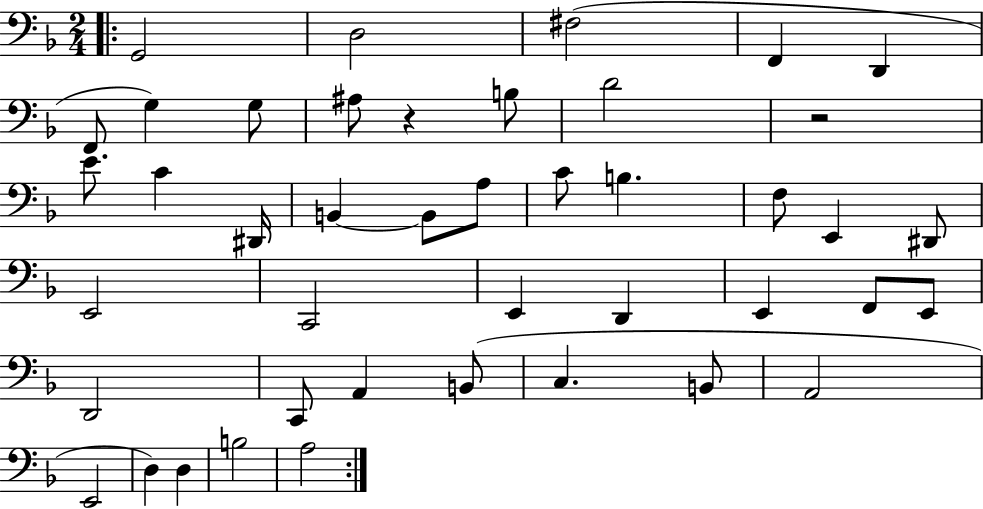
X:1
T:
M:2/4
L:1/8
K:F clef=bass
|: G,,4 | D,4 | (^F,4 | F,,2 D,,2 |
F,, G,2) G, | ^A, z2 =B, | D4 | z4 |
E3/2 C2 ^D,,/2 | =B,,2- =B,, A, | C =B,3 | F, E,,2 ^D,, |
E,,4 | C,,4 | E,,2 D,,2 | E,,2 F,, E,, |
D,,4 | C,, A,,2 (=B,, | C,3 =B,, | A,,4 |
E,,4 | D,2) D,2 | =B,4 | A,4 :|